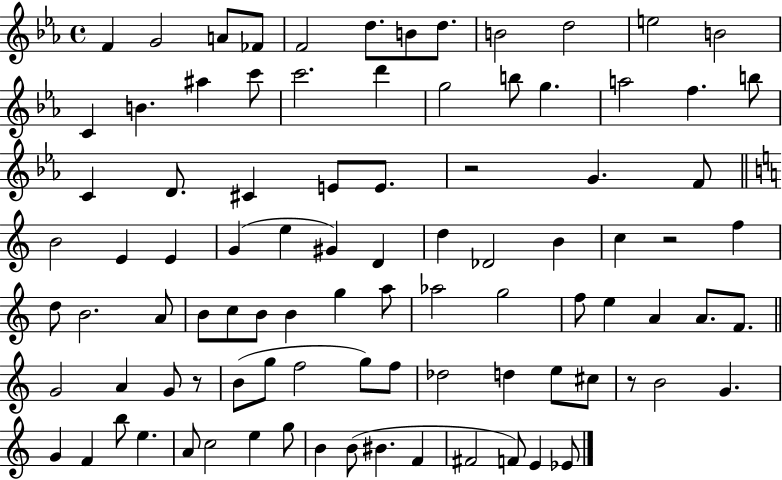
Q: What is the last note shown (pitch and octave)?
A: Eb4